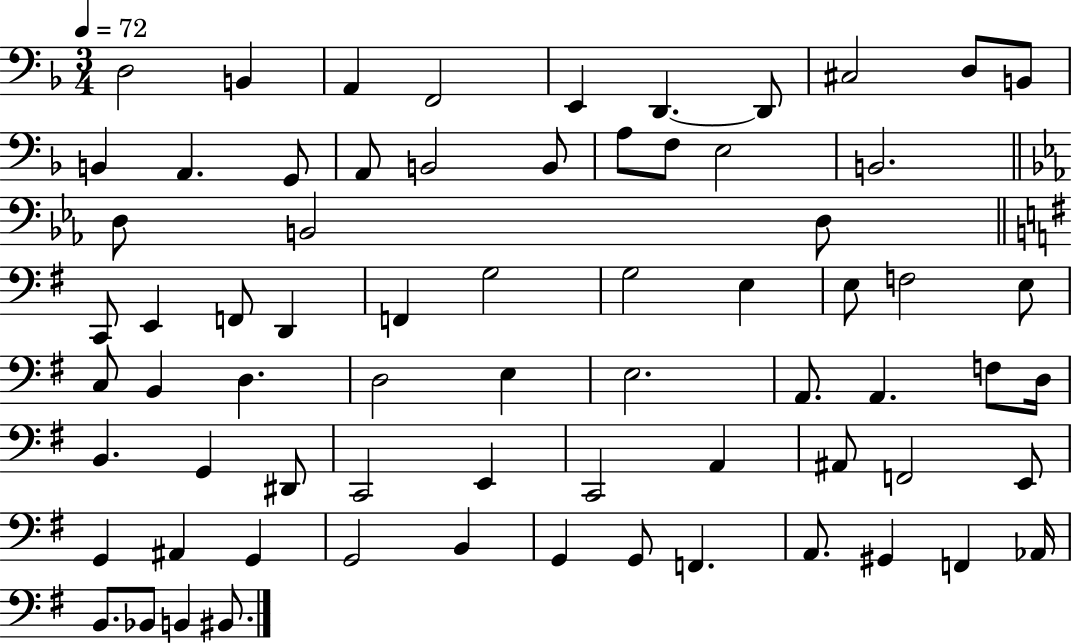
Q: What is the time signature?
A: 3/4